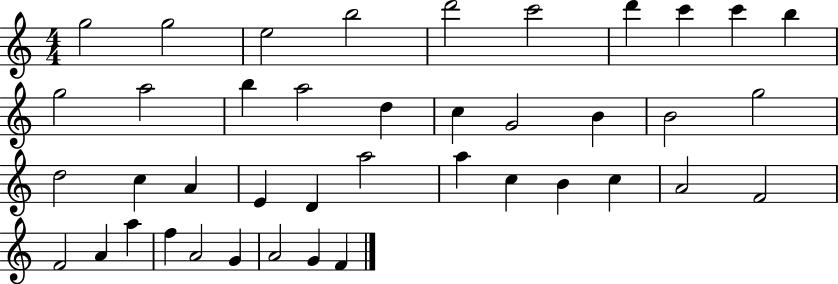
{
  \clef treble
  \numericTimeSignature
  \time 4/4
  \key c \major
  g''2 g''2 | e''2 b''2 | d'''2 c'''2 | d'''4 c'''4 c'''4 b''4 | \break g''2 a''2 | b''4 a''2 d''4 | c''4 g'2 b'4 | b'2 g''2 | \break d''2 c''4 a'4 | e'4 d'4 a''2 | a''4 c''4 b'4 c''4 | a'2 f'2 | \break f'2 a'4 a''4 | f''4 a'2 g'4 | a'2 g'4 f'4 | \bar "|."
}